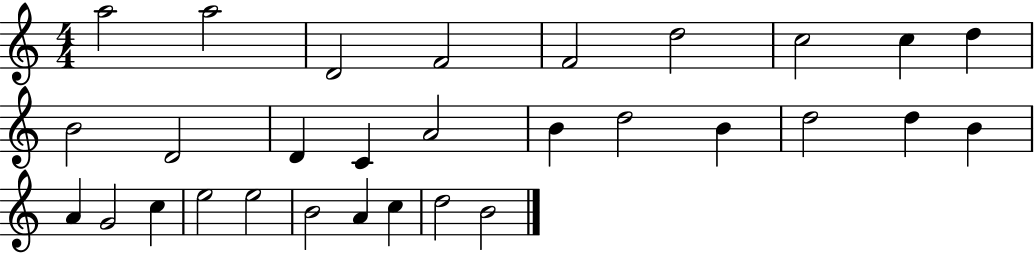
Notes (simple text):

A5/h A5/h D4/h F4/h F4/h D5/h C5/h C5/q D5/q B4/h D4/h D4/q C4/q A4/h B4/q D5/h B4/q D5/h D5/q B4/q A4/q G4/h C5/q E5/h E5/h B4/h A4/q C5/q D5/h B4/h